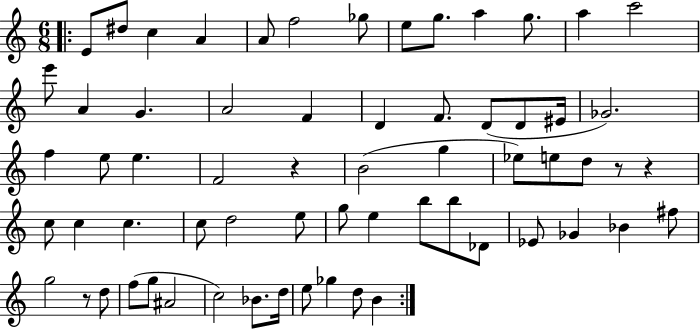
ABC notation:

X:1
T:
M:6/8
L:1/8
K:C
|: E ^d c2 A2 | A f4 _g | e g3/2 a2 g3/2 | a2 c'4 |
e' A2 G3 | A4 F2 | D2 F3/2 (D D ^E/2 | _G6) |
f2 e e3 | F4 z2 | (B4 g2 | _e) =e d z z2 |
c c2 c3 | c d4 e | g e2 b b _D | _E _G2 _B2 ^f |
g4 z d | (f g ^A4 | c4) _B3/2 d/2 | e _g2 d B2 :|